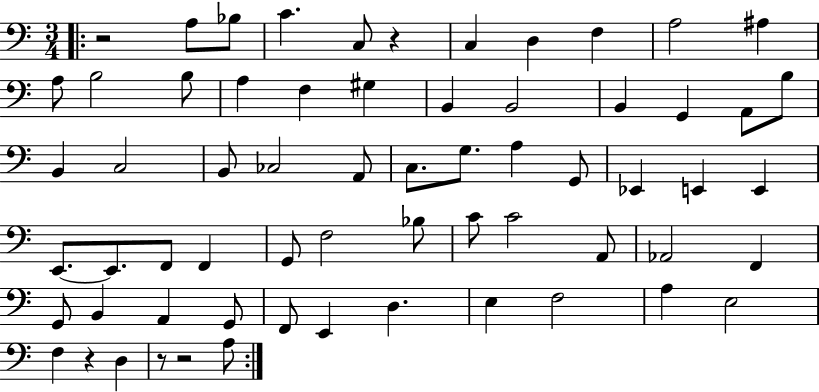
{
  \clef bass
  \numericTimeSignature
  \time 3/4
  \key c \major
  \repeat volta 2 { \bar ".|:" r2 a8 bes8 | c'4. c8 r4 | c4 d4 f4 | a2 ais4 | \break a8 b2 b8 | a4 f4 gis4 | b,4 b,2 | b,4 g,4 a,8 b8 | \break b,4 c2 | b,8 ces2 a,8 | c8. g8. a4 g,8 | ees,4 e,4 e,4 | \break e,8.~ e,8. f,8 f,4 | g,8 f2 bes8 | c'8 c'2 a,8 | aes,2 f,4 | \break g,8 b,4 a,4 g,8 | f,8 e,4 d4. | e4 f2 | a4 e2 | \break f4 r4 d4 | r8 r2 a8 | }
}